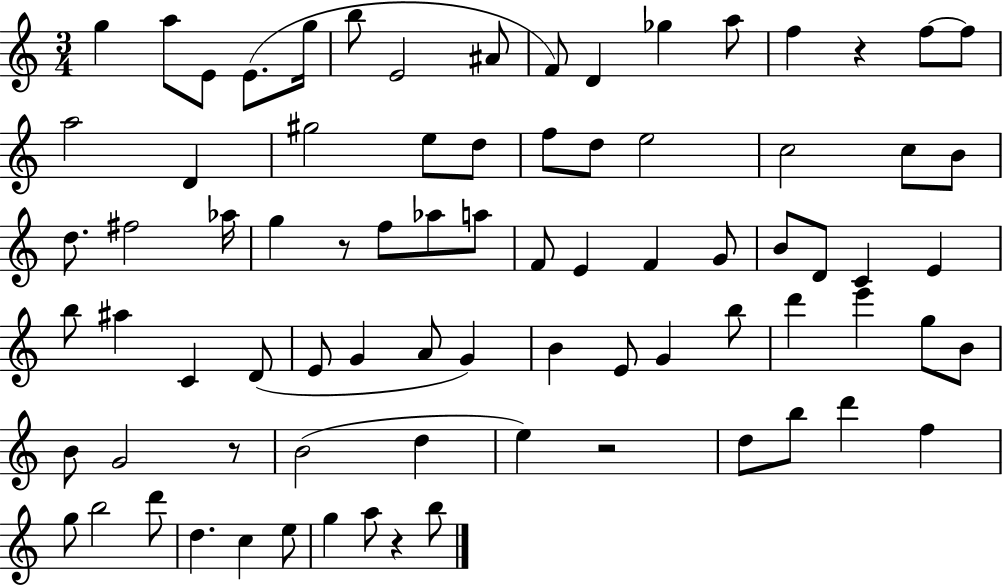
{
  \clef treble
  \numericTimeSignature
  \time 3/4
  \key c \major
  g''4 a''8 e'8 e'8.( g''16 | b''8 e'2 ais'8 | f'8) d'4 ges''4 a''8 | f''4 r4 f''8~ f''8 | \break a''2 d'4 | gis''2 e''8 d''8 | f''8 d''8 e''2 | c''2 c''8 b'8 | \break d''8. fis''2 aes''16 | g''4 r8 f''8 aes''8 a''8 | f'8 e'4 f'4 g'8 | b'8 d'8 c'4 e'4 | \break b''8 ais''4 c'4 d'8( | e'8 g'4 a'8 g'4) | b'4 e'8 g'4 b''8 | d'''4 e'''4 g''8 b'8 | \break b'8 g'2 r8 | b'2( d''4 | e''4) r2 | d''8 b''8 d'''4 f''4 | \break g''8 b''2 d'''8 | d''4. c''4 e''8 | g''4 a''8 r4 b''8 | \bar "|."
}